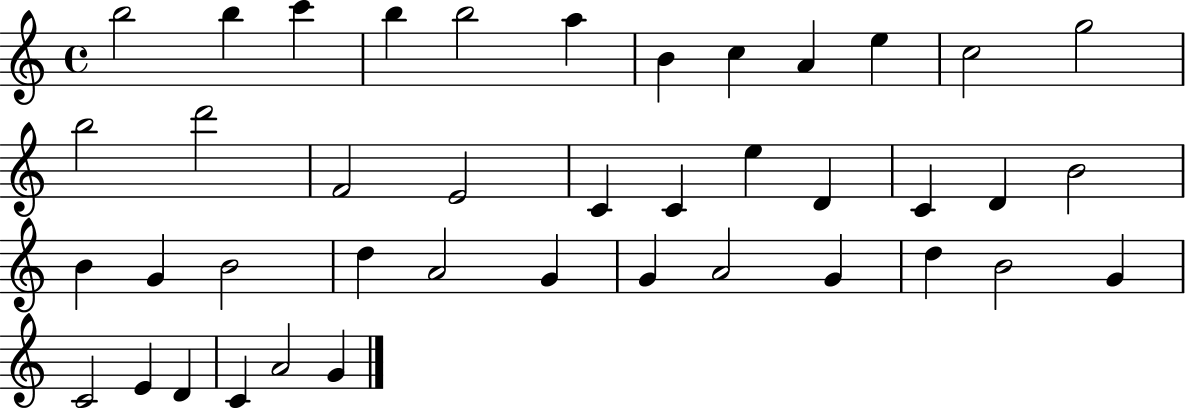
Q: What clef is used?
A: treble